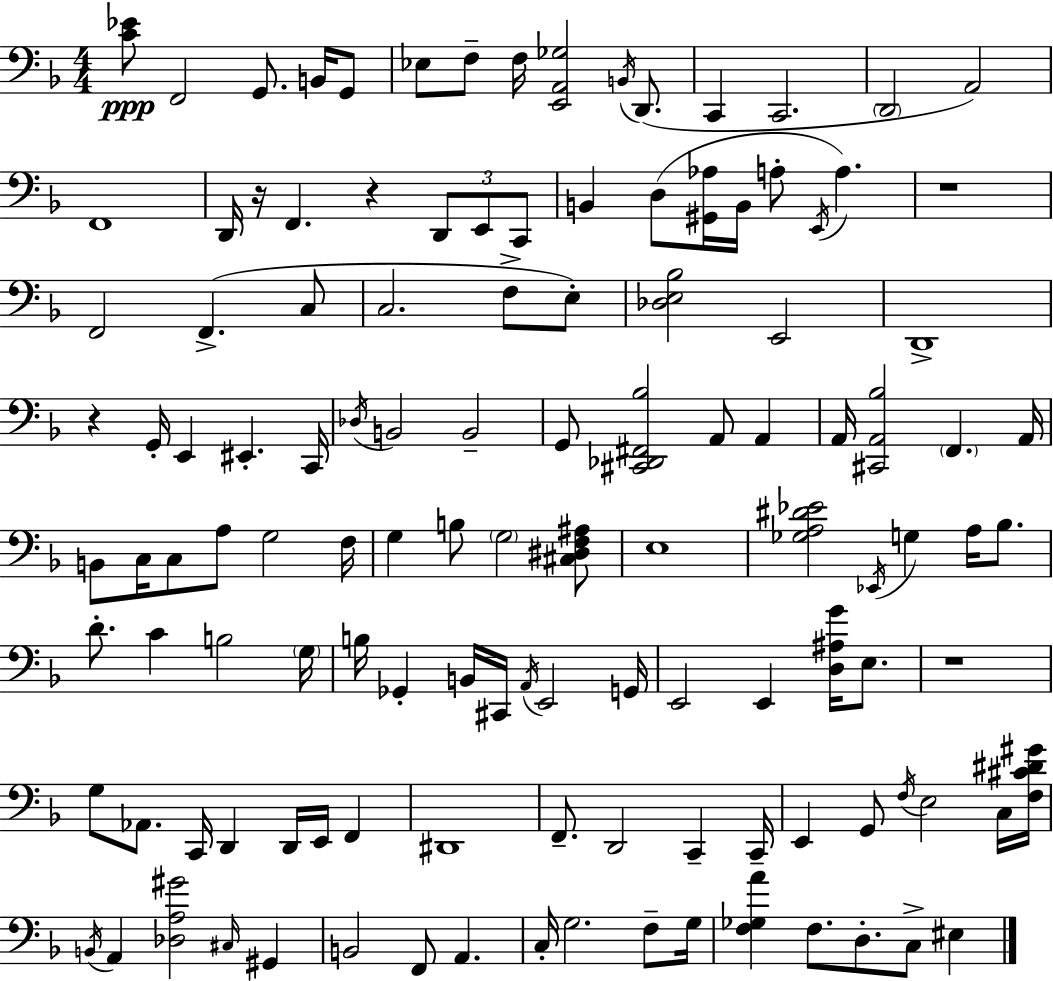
{
  \clef bass
  \numericTimeSignature
  \time 4/4
  \key d \minor
  <c' ees'>8\ppp f,2 g,8. b,16 g,8 | ees8 f8-- f16 <e, a, ges>2 \acciaccatura { b,16 } d,8.( | c,4 c,2. | \parenthesize d,2 a,2) | \break f,1 | d,16 r16 f,4. r4 \tuplet 3/2 { d,8 e,8 c,8 } | b,4 d8( <gis, aes>16 b,16 a8-. \acciaccatura { e,16 }) a4. | r1 | \break f,2 f,4.->( c8 | c2. f8-> e8-.) | <des e bes>2 e,2 | d,1-> | \break r4 g,16-. e,4 eis,4.-. c,16 | \acciaccatura { des16 } b,2 b,2-- | g,8 <cis, des, fis, bes>2 a,8 a,4 | a,16 <cis, a, bes>2 \parenthesize f,4. a,16 | \break b,8 c16 c8 a8 g2 f16 | g4 b8 \parenthesize g2 <cis dis f ais>8 | e1 | <ges a dis' ees'>2 \acciaccatura { ees,16 } g4 a16 bes8. | \break d'8.-. c'4 b2 \parenthesize g16 | b16 ges,4-. b,16 cis,16 \acciaccatura { a,16 } e,2 g,16 | e,2 e,4 <d ais g'>16 e8. | r1 | \break g8 aes,8. c,16 d,4 d,16 e,16 f,4 | dis,1 | f,8.-- d,2 c,4-- c,16-- | e,4 g,8 \acciaccatura { f16 } e2 c16 <f cis' dis' gis'>16 | \break \acciaccatura { b,16 } a,4 <des a gis'>2 \grace { cis16 } gis,4 | b,2 f,8 a,4. | c16-. g2. f8-- g16 | <f ges a'>4 f8. d8.-. c8-> eis4 | \break \bar "|."
}